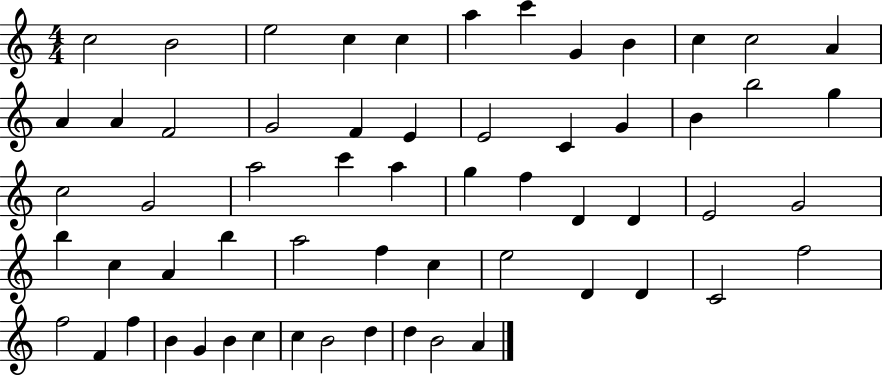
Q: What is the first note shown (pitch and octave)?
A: C5